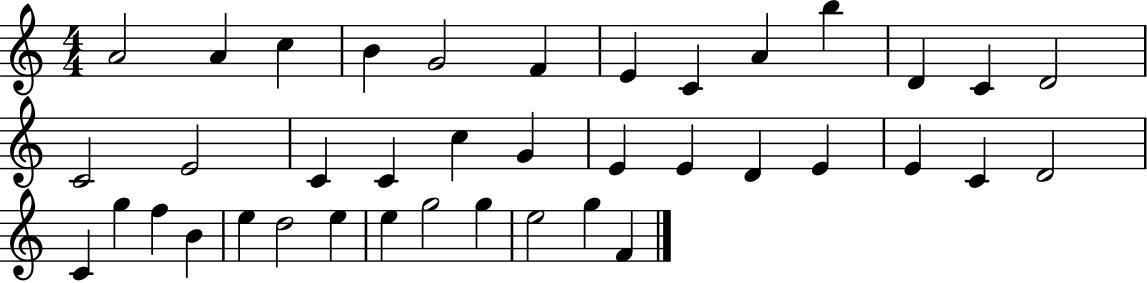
A4/h A4/q C5/q B4/q G4/h F4/q E4/q C4/q A4/q B5/q D4/q C4/q D4/h C4/h E4/h C4/q C4/q C5/q G4/q E4/q E4/q D4/q E4/q E4/q C4/q D4/h C4/q G5/q F5/q B4/q E5/q D5/h E5/q E5/q G5/h G5/q E5/h G5/q F4/q